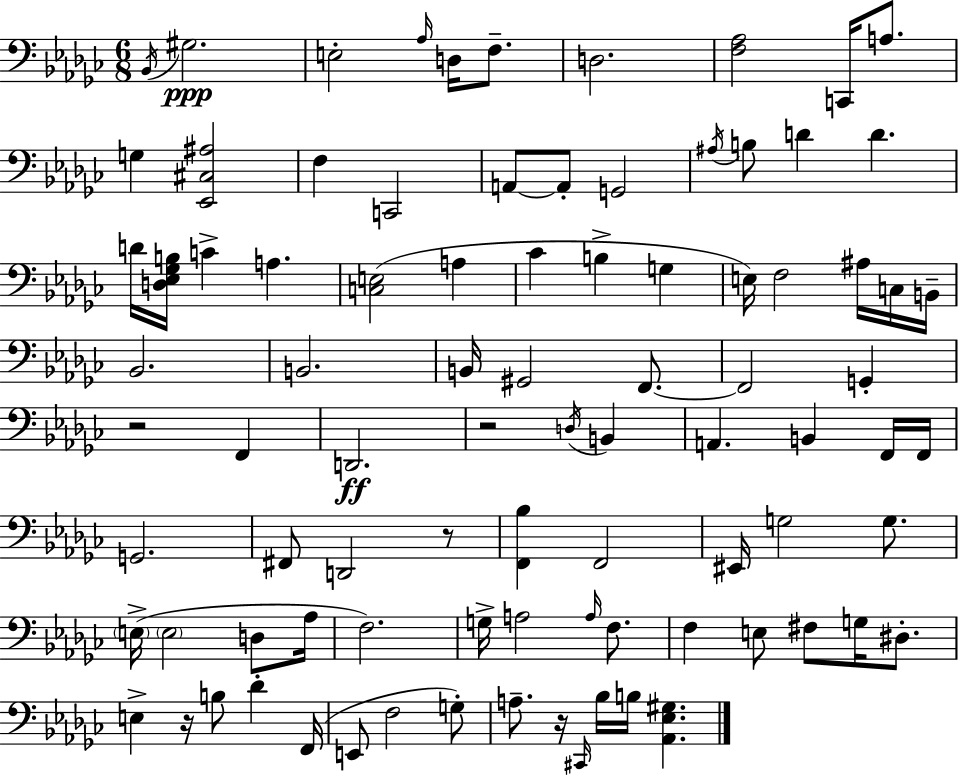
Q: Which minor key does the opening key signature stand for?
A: Eb minor